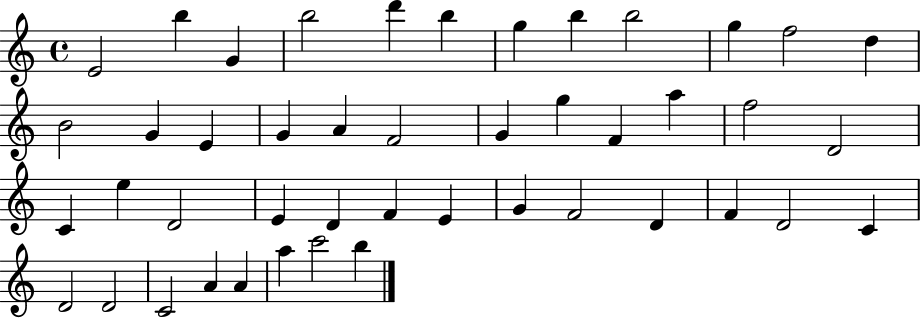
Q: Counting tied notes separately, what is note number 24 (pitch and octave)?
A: D4